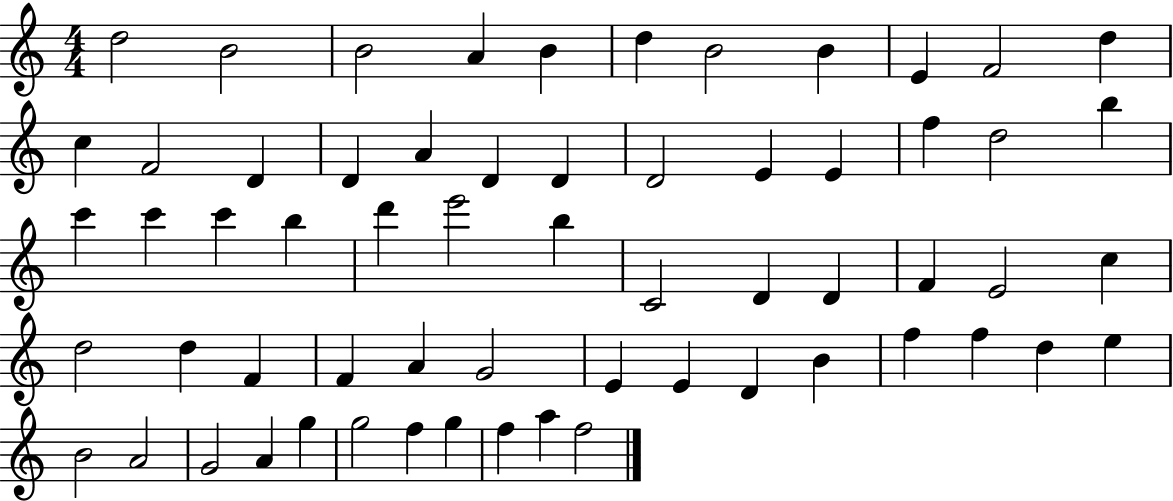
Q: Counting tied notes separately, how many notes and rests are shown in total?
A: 62